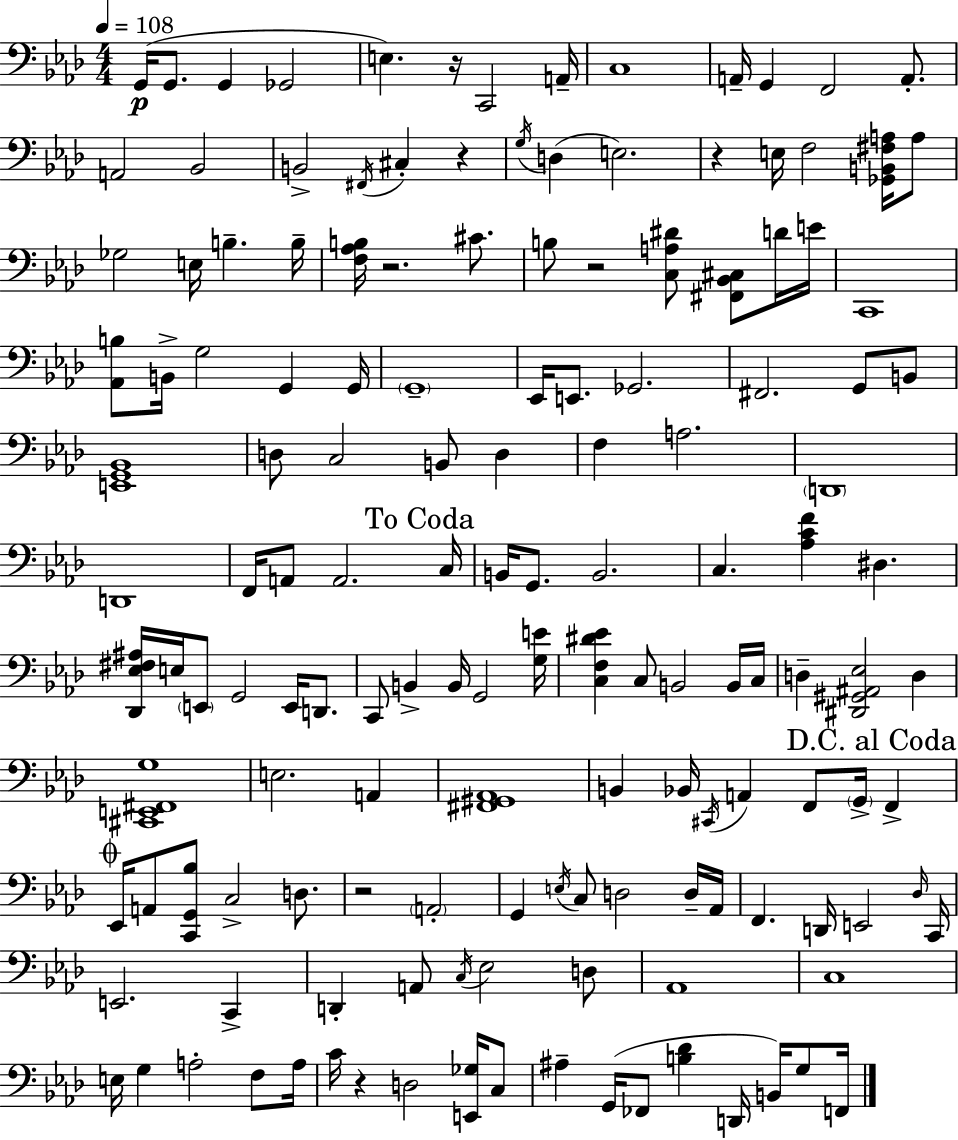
G2/s G2/e. G2/q Gb2/h E3/q. R/s C2/h A2/s C3/w A2/s G2/q F2/h A2/e. A2/h Bb2/h B2/h {F#2/s} C#3/q R/q {G3/s} D3/q E3/h. R/q E3/s F3/h [Gb2,B2,F#3,A3]/s A3/e Gb3/h E3/s B3/q. B3/s [F3,Ab3,B3]/s R/h. C#4/e. B3/e R/h [C3,A3,D#4]/e [F#2,Bb2,C#3]/e D4/s E4/s C2/w [Ab2,B3]/e B2/s G3/h G2/q G2/s G2/w Eb2/s E2/e. Gb2/h. F#2/h. G2/e B2/e [E2,G2,Bb2]/w D3/e C3/h B2/e D3/q F3/q A3/h. D2/w D2/w F2/s A2/e A2/h. C3/s B2/s G2/e. B2/h. C3/q. [Ab3,C4,F4]/q D#3/q. [Db2,Eb3,F#3,A#3]/s E3/s E2/e G2/h E2/s D2/e. C2/e B2/q B2/s G2/h [G3,E4]/s [C3,F3,D#4,Eb4]/q C3/e B2/h B2/s C3/s D3/q [D#2,G#2,A#2,Eb3]/h D3/q [C#2,E2,F#2,G3]/w E3/h. A2/q [F#2,G#2,Ab2]/w B2/q Bb2/s {C#2/s} A2/q F2/e G2/s F2/q Eb2/s A2/e [C2,G2,Bb3]/e C3/h D3/e. R/h A2/h G2/q {E3/s} C3/e D3/h D3/s Ab2/s F2/q. D2/s E2/h {Db3/s} C2/s E2/h. C2/q D2/q A2/e {C3/s} Eb3/h D3/e Ab2/w C3/w E3/s G3/q A3/h F3/e A3/s C4/s R/q D3/h [E2,Gb3]/s C3/e A#3/q G2/s Fb2/e [B3,Db4]/q D2/s B2/s G3/e F2/s